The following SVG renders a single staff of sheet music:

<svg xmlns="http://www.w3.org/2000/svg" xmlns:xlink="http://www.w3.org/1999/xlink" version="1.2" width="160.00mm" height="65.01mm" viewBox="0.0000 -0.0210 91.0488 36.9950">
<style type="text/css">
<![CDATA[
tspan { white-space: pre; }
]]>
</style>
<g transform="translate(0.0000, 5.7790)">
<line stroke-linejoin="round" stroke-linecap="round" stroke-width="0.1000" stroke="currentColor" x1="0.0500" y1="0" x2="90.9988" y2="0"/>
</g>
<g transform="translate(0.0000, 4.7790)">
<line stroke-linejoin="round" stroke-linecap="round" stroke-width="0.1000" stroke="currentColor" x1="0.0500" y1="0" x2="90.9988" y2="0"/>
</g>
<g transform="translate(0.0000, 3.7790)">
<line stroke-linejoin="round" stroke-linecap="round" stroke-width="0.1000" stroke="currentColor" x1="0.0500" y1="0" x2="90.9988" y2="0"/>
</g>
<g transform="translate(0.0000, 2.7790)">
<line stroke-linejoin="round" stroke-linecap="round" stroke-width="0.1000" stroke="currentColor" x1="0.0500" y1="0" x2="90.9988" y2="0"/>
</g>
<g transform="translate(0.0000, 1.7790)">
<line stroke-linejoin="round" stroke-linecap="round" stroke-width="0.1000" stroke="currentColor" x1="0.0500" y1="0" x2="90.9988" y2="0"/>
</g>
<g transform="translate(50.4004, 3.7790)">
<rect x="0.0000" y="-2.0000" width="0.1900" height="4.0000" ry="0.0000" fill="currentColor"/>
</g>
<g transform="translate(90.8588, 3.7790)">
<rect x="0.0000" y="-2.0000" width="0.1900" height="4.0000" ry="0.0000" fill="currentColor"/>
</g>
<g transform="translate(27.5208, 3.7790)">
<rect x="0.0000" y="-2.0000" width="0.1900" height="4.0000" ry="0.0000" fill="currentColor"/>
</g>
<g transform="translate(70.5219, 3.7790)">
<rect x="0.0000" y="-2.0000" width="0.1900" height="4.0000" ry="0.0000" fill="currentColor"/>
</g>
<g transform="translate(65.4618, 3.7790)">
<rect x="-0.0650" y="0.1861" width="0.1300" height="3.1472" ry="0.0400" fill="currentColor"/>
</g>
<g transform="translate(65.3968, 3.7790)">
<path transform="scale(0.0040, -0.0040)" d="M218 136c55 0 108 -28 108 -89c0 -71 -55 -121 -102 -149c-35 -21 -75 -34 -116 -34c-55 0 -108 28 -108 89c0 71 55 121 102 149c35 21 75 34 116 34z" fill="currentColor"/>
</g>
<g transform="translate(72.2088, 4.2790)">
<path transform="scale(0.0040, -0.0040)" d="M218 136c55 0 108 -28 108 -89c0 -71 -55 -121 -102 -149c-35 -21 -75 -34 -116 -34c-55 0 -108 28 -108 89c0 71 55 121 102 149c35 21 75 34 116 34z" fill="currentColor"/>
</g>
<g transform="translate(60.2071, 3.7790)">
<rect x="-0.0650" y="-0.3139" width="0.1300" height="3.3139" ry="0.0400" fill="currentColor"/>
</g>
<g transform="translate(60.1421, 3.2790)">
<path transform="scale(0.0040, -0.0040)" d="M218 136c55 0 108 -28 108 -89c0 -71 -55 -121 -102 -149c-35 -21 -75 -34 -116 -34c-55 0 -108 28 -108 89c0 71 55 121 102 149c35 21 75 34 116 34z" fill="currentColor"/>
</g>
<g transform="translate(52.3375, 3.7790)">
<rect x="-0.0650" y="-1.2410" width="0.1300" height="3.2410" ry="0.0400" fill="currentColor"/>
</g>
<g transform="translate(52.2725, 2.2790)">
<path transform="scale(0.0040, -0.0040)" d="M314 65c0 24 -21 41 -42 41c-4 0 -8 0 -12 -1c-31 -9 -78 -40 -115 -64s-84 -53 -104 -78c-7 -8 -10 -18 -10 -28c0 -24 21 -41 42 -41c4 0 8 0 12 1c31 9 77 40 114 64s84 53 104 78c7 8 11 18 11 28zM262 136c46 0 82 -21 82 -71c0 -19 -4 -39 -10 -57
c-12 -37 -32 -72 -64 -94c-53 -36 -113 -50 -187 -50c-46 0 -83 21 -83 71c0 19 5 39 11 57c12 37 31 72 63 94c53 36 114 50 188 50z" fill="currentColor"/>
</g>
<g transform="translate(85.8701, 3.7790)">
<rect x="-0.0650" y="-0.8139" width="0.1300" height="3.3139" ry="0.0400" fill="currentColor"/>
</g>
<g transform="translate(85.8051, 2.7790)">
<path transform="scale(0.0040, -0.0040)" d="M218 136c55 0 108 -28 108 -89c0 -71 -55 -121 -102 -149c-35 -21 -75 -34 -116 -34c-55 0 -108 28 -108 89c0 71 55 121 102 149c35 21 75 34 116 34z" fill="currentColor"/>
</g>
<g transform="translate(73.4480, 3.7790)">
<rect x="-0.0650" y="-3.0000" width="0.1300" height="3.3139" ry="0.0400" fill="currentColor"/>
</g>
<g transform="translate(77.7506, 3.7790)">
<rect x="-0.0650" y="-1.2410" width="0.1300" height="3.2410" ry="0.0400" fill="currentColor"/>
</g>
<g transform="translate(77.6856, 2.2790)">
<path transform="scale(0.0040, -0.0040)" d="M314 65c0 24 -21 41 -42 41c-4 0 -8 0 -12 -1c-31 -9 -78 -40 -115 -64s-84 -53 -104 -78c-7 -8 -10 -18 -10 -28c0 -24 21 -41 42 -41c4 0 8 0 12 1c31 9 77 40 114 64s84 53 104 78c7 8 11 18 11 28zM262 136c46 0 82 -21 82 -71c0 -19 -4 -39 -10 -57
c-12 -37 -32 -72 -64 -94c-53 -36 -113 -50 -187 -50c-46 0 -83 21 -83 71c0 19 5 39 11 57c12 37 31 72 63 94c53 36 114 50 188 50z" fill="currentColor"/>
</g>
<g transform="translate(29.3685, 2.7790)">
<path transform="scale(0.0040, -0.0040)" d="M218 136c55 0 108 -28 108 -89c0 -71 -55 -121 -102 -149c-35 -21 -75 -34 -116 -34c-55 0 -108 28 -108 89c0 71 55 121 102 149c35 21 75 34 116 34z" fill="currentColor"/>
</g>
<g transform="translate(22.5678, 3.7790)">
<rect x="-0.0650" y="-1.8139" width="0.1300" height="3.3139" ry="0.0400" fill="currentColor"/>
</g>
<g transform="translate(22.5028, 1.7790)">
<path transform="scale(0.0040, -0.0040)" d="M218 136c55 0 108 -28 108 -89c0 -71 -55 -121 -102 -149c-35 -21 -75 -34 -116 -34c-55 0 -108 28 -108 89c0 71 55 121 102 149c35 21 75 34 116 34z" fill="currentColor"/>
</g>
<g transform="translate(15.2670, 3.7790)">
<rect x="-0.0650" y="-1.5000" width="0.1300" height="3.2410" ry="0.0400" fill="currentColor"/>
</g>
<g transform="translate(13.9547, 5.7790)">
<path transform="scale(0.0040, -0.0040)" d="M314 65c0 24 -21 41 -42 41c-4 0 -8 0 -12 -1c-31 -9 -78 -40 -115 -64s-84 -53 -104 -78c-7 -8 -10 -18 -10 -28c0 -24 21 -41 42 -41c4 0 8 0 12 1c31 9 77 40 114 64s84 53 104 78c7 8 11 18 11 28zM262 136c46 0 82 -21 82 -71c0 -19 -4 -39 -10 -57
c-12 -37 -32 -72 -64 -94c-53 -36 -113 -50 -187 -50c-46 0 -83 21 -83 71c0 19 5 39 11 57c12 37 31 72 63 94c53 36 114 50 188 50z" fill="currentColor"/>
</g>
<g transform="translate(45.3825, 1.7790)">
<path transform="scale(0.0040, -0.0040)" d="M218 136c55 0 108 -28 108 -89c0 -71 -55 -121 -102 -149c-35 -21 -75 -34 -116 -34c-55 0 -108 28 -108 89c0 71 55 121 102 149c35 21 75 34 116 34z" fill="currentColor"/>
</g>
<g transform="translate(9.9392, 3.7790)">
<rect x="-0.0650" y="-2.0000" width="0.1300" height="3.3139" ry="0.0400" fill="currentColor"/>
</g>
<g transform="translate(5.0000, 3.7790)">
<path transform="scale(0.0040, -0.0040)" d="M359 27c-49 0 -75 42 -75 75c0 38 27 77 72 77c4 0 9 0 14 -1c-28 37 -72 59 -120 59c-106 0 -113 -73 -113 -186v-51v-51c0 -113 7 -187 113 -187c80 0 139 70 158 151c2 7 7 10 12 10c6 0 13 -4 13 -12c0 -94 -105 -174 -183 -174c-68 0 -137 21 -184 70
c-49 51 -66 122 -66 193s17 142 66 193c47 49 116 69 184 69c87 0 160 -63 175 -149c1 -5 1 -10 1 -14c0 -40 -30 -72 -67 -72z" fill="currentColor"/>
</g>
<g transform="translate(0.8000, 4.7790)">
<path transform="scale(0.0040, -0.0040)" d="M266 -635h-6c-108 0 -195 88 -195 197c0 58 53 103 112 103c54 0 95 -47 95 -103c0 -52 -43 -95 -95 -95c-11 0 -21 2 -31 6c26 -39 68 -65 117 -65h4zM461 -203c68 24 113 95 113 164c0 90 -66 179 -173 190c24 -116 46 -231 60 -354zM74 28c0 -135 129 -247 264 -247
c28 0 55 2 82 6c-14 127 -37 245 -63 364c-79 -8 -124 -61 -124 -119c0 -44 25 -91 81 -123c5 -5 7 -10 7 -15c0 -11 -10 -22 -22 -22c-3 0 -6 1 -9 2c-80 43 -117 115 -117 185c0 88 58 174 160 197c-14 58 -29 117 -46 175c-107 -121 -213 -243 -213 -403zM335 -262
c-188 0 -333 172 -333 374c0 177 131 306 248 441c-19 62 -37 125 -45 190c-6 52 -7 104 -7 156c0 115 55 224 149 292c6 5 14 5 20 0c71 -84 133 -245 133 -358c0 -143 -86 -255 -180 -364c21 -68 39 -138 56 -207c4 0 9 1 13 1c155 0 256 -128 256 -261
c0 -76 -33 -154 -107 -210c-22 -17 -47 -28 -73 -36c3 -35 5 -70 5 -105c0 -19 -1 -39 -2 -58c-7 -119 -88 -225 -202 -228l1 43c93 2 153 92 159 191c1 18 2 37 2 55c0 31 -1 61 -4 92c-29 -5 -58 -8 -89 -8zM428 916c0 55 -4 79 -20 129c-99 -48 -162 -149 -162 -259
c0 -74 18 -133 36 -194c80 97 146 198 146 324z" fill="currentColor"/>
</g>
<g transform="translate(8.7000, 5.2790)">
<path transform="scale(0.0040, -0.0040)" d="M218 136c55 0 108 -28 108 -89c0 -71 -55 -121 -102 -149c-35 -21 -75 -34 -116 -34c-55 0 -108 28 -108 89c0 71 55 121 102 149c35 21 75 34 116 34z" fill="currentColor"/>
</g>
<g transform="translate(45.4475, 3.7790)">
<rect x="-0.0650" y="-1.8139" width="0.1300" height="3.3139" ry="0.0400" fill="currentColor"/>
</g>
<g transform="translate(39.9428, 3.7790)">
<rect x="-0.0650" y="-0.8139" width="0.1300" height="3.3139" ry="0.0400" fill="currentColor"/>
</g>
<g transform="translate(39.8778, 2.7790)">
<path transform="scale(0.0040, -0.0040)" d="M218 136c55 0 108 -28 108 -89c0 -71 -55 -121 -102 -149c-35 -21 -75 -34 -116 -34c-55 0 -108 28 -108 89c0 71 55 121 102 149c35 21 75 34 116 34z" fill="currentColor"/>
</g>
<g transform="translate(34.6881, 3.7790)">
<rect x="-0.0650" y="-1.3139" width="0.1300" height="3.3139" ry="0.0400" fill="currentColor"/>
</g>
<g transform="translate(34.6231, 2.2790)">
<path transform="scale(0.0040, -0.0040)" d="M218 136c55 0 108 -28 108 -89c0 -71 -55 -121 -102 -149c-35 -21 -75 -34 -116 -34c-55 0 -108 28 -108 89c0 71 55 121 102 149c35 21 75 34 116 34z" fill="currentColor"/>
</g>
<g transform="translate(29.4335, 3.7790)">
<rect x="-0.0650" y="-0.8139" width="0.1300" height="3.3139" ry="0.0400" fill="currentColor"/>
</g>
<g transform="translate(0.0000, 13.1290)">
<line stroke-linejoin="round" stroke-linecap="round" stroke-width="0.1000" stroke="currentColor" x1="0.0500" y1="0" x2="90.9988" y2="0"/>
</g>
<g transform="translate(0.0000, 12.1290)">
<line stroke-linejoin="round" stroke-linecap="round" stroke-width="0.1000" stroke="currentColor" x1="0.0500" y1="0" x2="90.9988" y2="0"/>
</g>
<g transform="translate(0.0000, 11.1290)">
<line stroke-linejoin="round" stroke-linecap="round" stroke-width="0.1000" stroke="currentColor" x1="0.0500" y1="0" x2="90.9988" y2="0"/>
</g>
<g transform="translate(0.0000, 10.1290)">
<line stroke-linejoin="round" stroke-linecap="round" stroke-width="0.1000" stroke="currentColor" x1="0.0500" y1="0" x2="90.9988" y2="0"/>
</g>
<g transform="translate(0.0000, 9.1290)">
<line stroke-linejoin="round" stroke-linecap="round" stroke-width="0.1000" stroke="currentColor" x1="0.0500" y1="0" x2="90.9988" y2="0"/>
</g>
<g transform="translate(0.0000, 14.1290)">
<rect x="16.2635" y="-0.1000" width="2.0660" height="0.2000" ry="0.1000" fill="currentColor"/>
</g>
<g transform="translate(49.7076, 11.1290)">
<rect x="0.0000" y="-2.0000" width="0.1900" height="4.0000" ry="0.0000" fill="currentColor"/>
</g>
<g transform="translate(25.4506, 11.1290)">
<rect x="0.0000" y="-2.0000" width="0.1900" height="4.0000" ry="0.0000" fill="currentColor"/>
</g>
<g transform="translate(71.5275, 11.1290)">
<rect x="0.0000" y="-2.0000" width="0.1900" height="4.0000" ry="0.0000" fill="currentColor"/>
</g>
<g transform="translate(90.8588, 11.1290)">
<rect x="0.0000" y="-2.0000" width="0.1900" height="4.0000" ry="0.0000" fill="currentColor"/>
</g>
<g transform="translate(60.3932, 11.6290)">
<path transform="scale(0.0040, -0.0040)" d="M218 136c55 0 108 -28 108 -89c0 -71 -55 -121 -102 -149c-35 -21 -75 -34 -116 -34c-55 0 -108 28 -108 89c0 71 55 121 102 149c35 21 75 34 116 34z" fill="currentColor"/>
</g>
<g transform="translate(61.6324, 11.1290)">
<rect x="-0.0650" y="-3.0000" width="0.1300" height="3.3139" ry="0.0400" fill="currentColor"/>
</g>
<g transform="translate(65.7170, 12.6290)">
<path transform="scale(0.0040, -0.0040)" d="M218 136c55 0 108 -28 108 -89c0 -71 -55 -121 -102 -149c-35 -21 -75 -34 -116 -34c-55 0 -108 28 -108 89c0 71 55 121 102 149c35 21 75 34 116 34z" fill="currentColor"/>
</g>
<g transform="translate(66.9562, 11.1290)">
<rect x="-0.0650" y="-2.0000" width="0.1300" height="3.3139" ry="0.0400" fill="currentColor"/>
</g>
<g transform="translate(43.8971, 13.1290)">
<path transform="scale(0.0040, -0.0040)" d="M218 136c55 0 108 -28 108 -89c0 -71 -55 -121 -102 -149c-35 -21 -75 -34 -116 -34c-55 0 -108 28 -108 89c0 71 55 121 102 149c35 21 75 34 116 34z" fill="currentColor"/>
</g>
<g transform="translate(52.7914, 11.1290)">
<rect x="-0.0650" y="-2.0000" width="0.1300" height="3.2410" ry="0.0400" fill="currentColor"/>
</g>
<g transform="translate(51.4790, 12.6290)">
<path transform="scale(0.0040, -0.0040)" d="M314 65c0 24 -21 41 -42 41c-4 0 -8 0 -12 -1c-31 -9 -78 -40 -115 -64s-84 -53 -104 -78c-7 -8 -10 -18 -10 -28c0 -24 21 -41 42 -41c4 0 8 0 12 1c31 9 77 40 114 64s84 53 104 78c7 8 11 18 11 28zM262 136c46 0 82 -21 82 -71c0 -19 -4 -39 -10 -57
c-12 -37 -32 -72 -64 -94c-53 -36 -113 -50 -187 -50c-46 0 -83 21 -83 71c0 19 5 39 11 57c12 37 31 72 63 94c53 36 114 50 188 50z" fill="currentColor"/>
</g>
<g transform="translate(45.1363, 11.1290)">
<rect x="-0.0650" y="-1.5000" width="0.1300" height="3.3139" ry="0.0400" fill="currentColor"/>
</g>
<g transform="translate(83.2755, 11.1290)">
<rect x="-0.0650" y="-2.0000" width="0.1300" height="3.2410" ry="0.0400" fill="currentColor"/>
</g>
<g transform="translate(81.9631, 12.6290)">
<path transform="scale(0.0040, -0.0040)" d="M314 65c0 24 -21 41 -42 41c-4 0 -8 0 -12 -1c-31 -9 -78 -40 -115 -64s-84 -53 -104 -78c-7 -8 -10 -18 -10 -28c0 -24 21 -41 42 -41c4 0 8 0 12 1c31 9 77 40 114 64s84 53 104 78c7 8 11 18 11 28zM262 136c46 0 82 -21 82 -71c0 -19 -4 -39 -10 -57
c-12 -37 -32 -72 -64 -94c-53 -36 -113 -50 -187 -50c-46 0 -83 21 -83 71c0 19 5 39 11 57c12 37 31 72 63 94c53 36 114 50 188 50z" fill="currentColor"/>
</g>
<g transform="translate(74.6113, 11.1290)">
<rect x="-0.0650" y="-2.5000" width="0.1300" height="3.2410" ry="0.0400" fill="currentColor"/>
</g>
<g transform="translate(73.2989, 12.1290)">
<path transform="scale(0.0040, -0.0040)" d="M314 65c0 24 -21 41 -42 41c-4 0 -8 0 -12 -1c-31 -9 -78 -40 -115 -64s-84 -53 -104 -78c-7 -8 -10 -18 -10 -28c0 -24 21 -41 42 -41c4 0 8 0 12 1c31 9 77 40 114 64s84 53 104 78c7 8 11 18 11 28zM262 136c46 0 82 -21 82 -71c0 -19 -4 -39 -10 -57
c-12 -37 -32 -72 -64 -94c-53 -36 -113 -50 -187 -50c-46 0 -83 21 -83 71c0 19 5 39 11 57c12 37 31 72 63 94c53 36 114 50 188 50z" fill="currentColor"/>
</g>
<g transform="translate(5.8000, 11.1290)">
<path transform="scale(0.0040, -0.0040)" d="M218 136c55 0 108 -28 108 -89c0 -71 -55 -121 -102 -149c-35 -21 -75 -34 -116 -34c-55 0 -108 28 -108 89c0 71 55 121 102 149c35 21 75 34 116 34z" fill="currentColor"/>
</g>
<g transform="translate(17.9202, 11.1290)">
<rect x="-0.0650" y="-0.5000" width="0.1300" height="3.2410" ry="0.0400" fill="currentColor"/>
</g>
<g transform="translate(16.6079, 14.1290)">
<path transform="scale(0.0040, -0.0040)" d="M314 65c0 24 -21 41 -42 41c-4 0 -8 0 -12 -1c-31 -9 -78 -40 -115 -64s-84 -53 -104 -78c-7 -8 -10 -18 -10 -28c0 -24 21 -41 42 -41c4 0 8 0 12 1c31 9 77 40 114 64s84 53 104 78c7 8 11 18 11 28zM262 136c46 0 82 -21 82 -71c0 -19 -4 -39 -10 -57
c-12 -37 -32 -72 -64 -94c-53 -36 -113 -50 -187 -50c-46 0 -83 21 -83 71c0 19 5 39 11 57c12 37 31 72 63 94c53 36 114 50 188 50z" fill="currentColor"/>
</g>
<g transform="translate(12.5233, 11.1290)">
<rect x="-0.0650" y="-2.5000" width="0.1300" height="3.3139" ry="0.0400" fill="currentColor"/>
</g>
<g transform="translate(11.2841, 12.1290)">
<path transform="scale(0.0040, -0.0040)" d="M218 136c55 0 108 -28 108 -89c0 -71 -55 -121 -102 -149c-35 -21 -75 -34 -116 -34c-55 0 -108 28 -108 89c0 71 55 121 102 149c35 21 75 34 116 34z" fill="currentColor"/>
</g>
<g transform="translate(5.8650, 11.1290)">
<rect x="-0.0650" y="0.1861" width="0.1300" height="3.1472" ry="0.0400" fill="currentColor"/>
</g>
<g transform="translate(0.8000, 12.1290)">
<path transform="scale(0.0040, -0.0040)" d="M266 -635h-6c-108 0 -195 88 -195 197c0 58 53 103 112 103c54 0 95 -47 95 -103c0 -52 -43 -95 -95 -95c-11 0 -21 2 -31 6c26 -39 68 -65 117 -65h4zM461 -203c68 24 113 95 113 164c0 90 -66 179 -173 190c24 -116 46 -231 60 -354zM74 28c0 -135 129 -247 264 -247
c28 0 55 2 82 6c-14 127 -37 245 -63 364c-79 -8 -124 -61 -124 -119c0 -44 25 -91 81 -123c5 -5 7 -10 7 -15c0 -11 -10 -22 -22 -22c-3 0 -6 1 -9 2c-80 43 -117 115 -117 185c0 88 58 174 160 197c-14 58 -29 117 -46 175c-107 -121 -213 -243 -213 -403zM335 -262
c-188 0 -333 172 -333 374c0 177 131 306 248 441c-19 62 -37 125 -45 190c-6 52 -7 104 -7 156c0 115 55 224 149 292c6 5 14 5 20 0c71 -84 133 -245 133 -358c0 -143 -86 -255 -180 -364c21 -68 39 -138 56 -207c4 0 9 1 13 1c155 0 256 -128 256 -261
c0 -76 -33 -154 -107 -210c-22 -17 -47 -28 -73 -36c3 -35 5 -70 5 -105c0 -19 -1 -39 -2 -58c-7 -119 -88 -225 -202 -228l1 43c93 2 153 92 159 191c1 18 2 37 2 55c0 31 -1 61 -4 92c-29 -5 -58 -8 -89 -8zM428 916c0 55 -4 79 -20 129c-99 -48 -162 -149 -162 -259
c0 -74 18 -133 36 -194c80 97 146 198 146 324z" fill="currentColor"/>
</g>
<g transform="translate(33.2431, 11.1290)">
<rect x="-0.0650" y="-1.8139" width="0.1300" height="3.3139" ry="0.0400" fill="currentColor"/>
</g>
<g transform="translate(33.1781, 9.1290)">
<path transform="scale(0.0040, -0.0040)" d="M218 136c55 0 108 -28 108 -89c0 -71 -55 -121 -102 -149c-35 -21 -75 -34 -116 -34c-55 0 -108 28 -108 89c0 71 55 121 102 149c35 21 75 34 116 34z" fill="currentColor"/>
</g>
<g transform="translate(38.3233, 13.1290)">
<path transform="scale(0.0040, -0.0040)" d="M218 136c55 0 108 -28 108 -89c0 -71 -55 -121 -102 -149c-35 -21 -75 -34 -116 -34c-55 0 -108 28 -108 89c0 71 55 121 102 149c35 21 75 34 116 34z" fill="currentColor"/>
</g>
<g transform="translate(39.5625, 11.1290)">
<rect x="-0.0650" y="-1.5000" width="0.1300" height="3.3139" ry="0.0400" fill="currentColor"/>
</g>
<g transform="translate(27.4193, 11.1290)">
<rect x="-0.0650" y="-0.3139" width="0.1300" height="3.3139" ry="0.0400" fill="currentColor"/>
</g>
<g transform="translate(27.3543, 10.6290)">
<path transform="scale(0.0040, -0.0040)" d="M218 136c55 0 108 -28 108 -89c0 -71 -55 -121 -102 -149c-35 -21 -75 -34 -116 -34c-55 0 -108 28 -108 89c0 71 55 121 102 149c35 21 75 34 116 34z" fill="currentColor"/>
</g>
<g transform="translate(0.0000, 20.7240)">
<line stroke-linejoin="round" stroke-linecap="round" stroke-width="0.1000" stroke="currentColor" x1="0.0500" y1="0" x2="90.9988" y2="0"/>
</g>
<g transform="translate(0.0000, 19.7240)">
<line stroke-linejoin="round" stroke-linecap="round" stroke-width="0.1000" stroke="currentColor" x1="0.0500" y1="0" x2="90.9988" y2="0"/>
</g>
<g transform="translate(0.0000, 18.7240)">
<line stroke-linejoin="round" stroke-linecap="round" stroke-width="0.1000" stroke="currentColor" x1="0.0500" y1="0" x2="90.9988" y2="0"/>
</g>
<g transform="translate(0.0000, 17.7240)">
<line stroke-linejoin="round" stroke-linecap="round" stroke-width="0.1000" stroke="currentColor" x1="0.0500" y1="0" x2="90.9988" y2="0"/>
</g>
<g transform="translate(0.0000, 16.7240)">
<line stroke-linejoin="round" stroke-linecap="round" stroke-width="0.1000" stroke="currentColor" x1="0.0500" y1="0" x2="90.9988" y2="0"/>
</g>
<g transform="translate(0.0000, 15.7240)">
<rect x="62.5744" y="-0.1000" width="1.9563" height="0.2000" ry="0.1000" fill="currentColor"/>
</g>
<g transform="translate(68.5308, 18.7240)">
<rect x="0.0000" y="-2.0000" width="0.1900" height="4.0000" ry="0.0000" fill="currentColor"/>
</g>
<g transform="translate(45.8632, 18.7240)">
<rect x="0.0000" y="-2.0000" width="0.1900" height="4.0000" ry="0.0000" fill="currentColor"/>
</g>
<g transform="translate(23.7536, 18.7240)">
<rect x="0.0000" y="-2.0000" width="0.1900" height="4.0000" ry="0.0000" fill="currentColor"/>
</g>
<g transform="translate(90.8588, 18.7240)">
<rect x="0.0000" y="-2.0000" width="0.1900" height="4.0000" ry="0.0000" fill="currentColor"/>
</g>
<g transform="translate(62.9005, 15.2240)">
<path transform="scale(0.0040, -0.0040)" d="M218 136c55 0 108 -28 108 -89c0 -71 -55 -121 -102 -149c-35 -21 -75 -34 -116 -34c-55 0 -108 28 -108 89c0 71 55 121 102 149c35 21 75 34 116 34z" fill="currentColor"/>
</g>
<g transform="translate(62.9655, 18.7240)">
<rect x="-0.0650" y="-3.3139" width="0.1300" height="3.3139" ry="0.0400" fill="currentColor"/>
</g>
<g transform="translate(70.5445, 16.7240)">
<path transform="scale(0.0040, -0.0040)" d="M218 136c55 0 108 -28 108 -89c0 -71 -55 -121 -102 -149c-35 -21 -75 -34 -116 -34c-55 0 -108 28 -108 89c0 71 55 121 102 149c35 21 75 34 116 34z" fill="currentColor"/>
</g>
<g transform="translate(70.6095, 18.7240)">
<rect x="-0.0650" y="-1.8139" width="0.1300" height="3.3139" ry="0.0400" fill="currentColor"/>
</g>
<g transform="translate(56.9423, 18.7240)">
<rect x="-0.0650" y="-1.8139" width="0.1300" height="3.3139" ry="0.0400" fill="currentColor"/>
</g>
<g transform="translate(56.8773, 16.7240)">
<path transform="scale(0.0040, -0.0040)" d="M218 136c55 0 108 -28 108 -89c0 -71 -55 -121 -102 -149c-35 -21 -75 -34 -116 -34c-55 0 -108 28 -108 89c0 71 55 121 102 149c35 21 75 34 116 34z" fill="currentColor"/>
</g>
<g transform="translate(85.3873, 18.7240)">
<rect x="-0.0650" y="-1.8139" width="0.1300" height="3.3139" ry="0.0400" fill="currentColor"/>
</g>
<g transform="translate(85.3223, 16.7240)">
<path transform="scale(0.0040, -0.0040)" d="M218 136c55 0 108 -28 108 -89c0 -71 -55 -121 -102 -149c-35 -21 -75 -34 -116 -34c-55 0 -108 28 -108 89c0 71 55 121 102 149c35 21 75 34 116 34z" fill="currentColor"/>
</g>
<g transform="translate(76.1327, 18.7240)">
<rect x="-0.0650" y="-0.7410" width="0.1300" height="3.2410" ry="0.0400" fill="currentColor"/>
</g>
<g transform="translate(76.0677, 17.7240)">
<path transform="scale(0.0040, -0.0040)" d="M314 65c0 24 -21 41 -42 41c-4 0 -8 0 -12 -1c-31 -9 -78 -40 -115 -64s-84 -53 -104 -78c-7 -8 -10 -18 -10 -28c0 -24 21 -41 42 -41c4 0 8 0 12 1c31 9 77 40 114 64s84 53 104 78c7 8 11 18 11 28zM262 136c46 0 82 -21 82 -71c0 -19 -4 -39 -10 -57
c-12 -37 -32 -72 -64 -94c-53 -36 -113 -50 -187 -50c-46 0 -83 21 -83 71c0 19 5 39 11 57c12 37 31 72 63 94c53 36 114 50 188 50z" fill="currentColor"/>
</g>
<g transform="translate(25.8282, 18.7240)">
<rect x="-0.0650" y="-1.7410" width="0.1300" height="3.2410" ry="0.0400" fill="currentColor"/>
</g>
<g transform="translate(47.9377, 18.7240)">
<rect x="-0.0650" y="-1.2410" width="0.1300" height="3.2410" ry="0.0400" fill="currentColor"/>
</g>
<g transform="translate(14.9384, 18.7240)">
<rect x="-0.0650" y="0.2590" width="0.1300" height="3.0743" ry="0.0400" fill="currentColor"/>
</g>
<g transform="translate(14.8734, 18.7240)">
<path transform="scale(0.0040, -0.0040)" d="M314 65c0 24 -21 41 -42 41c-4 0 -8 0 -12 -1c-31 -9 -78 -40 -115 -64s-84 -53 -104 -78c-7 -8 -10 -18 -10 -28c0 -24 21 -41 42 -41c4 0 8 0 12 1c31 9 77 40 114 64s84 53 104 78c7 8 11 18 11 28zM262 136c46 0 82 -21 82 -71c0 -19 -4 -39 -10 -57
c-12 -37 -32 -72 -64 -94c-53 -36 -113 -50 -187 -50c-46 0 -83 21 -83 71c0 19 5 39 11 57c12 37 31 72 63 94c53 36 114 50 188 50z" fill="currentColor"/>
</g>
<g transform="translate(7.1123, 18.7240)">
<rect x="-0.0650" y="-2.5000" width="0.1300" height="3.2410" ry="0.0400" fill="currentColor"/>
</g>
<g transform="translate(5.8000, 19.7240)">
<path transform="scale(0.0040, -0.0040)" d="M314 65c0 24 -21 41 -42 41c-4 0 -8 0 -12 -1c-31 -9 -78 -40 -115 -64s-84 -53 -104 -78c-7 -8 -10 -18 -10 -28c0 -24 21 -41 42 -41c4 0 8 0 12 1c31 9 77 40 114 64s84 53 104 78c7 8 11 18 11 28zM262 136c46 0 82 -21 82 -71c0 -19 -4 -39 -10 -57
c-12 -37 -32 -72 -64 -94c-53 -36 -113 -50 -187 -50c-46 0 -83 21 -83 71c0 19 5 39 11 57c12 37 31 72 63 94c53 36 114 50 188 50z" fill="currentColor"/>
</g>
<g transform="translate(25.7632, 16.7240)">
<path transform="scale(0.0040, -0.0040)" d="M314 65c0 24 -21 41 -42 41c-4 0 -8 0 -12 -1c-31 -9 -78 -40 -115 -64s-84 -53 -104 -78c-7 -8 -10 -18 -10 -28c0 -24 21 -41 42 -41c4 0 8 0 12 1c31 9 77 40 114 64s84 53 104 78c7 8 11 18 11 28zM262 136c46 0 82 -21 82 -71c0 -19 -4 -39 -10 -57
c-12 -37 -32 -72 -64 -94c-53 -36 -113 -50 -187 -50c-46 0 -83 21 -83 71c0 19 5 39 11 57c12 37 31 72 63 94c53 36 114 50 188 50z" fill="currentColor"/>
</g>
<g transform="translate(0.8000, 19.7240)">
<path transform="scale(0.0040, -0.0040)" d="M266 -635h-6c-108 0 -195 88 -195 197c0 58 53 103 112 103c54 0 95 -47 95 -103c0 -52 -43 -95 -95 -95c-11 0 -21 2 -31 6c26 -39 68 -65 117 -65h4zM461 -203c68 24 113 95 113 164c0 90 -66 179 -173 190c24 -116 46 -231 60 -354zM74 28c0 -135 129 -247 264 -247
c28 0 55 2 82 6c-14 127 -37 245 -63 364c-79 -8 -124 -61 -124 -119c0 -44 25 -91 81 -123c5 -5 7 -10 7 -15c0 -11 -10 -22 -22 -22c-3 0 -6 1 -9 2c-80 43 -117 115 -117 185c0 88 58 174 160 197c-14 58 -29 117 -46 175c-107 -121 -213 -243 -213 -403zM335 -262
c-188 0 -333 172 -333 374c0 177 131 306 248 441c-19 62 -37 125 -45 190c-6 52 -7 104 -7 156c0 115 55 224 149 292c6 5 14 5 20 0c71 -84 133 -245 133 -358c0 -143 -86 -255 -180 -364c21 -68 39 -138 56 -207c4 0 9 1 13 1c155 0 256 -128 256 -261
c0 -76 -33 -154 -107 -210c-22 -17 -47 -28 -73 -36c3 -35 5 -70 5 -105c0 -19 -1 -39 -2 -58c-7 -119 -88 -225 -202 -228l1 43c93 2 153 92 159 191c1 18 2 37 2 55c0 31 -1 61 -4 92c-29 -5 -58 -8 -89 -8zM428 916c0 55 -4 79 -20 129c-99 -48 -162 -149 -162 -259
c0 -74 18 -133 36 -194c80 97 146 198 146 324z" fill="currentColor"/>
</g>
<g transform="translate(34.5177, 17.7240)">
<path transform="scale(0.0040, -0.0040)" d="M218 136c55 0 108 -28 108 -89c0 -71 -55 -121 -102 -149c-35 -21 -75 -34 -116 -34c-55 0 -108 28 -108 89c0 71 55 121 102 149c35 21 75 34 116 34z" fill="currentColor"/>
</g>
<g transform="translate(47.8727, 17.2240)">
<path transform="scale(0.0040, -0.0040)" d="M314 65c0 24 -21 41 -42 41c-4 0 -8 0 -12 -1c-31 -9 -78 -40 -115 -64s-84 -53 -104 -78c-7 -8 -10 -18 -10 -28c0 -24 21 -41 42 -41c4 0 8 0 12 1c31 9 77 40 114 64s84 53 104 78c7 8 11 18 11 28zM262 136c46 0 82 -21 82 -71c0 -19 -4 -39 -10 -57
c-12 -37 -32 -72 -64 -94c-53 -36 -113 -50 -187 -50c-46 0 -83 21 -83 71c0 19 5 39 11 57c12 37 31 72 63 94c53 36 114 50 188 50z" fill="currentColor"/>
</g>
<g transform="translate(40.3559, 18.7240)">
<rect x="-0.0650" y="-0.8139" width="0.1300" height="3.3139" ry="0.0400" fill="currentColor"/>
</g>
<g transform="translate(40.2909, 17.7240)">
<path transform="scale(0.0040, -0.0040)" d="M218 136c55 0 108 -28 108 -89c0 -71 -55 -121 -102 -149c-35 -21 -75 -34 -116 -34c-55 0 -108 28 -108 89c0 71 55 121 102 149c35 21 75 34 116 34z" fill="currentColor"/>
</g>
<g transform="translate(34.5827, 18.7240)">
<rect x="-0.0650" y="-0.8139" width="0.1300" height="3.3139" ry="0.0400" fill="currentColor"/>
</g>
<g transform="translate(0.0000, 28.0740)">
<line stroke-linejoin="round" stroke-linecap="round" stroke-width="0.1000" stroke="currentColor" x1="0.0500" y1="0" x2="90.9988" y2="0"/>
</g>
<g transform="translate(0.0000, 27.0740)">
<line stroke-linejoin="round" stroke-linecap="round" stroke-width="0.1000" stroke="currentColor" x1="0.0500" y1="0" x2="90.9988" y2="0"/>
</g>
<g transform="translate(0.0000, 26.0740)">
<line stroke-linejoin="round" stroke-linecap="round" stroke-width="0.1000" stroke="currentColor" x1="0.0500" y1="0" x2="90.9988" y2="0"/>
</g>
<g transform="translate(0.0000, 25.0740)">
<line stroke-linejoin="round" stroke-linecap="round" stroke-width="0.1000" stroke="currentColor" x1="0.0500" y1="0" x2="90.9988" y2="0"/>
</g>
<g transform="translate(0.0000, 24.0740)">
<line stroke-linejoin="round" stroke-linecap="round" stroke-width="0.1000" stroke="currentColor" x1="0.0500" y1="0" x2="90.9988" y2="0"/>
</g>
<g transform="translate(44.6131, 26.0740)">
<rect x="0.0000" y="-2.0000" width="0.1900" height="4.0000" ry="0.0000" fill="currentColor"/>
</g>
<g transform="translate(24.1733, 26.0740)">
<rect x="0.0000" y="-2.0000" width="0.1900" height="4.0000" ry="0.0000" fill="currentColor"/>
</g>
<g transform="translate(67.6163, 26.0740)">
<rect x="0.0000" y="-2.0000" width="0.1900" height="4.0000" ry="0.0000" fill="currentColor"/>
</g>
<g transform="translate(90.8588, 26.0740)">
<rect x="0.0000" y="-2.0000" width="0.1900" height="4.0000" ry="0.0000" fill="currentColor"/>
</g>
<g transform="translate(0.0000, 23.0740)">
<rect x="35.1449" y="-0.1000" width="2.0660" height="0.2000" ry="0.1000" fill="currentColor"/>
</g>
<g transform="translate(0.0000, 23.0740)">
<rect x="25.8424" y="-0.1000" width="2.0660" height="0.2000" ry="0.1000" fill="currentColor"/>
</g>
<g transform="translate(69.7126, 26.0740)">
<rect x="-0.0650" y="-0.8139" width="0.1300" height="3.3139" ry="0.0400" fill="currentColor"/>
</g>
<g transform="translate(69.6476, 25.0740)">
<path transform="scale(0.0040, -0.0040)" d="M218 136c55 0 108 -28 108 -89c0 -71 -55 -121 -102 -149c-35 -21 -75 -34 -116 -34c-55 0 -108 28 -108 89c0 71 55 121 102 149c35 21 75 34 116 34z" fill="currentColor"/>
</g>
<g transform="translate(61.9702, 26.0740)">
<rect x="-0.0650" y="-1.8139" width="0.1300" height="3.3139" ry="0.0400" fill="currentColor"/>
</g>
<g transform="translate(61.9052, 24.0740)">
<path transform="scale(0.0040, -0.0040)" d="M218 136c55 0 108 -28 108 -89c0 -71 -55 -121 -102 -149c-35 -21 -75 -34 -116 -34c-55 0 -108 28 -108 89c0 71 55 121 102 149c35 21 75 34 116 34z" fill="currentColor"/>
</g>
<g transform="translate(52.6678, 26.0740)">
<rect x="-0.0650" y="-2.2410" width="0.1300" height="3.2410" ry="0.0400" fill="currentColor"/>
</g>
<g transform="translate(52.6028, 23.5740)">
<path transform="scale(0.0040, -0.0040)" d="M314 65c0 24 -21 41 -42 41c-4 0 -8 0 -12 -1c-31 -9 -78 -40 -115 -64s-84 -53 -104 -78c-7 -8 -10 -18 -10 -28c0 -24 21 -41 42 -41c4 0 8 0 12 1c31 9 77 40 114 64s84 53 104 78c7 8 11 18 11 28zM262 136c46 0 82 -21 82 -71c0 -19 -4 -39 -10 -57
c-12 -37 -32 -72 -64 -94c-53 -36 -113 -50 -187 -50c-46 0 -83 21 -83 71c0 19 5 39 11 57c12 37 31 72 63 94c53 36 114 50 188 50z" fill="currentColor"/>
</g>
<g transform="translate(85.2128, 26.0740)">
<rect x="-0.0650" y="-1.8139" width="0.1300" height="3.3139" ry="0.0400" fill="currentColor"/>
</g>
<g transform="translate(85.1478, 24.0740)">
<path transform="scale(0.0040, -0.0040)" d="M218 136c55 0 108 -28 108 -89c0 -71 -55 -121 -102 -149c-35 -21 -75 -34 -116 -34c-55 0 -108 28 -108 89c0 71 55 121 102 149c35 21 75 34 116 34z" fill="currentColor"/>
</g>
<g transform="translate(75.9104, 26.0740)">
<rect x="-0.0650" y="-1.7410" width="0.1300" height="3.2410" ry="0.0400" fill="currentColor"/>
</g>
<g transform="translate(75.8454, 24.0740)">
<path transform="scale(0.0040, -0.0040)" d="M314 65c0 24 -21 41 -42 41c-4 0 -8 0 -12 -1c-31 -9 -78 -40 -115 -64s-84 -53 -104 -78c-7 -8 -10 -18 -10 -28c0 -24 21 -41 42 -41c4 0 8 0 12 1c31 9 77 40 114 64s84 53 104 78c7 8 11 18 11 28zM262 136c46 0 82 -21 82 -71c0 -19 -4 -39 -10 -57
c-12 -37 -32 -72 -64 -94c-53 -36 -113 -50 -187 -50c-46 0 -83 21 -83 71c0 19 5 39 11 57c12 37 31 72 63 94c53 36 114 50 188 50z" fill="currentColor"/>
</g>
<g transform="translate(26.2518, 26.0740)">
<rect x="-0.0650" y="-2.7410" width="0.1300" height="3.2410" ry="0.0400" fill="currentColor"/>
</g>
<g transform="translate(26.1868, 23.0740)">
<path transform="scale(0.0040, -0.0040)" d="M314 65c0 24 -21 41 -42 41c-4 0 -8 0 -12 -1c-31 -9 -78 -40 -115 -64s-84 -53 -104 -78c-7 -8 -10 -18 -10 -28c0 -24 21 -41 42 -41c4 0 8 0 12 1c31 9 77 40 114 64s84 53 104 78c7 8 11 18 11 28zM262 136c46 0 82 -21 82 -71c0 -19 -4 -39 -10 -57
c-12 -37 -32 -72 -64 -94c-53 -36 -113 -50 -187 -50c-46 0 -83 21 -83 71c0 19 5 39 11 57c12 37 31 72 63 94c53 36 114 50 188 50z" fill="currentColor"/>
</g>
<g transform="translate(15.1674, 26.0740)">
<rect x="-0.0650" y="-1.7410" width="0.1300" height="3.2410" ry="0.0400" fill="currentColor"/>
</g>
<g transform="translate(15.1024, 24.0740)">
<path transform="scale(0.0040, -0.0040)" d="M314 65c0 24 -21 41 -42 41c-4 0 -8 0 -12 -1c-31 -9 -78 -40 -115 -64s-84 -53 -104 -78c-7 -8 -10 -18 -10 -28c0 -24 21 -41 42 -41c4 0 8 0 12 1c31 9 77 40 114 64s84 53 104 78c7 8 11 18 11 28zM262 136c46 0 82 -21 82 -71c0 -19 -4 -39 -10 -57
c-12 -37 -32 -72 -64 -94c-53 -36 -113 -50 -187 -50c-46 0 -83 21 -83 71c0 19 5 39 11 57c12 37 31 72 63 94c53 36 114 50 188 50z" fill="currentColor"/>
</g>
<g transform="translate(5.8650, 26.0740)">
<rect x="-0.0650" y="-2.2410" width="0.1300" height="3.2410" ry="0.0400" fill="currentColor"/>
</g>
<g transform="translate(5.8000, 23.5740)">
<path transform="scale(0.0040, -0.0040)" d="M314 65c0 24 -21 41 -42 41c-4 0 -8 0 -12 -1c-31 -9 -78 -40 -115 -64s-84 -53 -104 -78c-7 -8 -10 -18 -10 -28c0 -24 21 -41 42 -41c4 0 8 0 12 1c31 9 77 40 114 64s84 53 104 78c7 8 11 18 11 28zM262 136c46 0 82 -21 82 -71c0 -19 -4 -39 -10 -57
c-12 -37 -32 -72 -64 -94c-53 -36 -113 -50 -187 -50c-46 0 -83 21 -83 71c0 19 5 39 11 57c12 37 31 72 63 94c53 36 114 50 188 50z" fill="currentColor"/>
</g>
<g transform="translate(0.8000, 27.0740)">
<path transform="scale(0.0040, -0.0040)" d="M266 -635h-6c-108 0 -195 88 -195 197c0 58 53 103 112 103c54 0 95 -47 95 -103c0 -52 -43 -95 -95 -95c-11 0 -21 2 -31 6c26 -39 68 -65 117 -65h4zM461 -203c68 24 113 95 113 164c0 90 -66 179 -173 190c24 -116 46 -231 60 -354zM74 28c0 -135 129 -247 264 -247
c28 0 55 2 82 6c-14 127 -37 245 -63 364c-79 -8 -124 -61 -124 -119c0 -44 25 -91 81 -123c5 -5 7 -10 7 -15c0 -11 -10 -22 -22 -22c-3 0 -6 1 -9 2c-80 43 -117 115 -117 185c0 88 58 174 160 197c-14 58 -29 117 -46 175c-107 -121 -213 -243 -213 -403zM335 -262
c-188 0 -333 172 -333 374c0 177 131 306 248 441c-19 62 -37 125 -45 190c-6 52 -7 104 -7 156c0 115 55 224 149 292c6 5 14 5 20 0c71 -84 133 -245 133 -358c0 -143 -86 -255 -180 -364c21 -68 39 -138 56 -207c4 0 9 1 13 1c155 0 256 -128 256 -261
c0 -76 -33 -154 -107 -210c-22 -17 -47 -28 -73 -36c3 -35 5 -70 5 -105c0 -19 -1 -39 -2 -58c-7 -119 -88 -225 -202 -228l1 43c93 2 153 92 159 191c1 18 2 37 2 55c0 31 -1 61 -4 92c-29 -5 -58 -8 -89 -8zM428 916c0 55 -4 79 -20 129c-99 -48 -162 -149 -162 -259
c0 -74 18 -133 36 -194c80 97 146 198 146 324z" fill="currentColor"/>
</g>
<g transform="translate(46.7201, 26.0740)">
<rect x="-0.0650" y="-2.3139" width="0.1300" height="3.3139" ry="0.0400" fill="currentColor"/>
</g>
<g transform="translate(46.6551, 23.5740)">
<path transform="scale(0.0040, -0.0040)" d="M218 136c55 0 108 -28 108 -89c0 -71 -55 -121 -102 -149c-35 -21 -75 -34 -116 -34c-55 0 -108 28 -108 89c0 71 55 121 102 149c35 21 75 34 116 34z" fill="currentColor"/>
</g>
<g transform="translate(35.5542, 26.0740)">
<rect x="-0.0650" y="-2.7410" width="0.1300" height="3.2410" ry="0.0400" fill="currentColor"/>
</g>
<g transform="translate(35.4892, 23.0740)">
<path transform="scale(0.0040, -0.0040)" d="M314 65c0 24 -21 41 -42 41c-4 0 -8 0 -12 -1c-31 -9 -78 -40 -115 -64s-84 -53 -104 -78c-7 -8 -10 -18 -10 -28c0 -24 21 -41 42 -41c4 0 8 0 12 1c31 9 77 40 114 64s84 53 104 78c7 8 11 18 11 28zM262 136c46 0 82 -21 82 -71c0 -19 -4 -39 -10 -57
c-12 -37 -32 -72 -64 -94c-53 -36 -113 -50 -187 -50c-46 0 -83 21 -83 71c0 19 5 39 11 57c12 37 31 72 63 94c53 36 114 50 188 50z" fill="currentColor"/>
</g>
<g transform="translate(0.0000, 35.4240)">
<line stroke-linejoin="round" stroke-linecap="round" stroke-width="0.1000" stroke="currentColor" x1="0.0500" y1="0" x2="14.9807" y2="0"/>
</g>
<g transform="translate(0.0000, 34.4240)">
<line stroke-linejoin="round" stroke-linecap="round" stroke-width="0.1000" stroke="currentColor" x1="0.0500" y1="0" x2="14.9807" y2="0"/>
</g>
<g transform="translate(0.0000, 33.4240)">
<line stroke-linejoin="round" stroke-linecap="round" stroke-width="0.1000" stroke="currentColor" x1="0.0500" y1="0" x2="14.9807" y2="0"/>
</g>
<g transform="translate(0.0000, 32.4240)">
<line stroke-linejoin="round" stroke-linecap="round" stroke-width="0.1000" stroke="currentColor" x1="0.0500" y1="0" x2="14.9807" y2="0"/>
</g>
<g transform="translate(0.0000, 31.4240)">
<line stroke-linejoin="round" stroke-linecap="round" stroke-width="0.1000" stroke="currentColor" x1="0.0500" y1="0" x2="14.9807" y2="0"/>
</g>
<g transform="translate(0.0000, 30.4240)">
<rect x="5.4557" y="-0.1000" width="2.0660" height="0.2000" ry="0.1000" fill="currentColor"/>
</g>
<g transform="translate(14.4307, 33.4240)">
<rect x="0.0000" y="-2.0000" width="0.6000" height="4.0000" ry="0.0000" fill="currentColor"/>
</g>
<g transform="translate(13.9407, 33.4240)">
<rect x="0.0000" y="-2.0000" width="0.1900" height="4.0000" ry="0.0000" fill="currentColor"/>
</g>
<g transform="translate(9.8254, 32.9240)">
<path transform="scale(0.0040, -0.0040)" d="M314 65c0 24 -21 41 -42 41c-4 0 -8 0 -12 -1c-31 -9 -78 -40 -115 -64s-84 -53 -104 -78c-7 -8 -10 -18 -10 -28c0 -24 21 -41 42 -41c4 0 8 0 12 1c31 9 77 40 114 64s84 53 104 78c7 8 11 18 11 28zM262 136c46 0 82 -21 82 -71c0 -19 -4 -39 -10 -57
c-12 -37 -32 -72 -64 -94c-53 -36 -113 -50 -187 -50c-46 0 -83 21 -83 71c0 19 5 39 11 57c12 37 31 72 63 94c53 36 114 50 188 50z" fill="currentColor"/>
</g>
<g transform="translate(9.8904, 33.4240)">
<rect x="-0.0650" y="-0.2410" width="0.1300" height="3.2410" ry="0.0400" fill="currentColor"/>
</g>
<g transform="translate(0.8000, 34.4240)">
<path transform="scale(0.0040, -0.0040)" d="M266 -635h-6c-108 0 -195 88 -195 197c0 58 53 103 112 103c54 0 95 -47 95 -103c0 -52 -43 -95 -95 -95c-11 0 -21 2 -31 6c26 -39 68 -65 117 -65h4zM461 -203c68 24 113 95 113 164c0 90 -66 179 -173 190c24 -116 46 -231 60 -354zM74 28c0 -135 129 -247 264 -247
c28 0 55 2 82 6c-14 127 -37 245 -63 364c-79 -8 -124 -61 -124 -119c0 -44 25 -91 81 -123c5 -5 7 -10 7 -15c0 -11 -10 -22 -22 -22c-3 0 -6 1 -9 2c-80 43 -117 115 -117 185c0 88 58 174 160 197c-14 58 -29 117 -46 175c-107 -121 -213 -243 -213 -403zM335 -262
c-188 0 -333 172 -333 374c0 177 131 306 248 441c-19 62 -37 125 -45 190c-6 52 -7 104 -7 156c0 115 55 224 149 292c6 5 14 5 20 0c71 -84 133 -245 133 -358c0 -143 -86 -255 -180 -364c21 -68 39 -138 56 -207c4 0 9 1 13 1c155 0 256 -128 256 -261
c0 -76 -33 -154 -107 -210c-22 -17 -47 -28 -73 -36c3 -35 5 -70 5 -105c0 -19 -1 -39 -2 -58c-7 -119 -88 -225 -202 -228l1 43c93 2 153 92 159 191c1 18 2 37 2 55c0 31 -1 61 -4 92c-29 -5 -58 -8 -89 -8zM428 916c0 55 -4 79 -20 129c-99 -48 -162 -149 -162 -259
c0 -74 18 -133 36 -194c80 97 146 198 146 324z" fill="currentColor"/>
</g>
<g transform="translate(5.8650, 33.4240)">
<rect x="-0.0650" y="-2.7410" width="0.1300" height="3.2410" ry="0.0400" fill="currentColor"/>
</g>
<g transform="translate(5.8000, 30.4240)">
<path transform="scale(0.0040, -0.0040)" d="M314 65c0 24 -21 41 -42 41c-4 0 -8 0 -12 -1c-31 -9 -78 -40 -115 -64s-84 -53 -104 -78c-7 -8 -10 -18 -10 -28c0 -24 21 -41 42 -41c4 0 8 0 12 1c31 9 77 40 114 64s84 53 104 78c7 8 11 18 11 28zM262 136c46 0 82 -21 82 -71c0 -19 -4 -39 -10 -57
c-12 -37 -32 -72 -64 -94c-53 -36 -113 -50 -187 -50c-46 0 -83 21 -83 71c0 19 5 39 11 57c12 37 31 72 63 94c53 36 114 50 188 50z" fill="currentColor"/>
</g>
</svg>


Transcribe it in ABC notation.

X:1
T:
M:C
L:1/8
K:C
F2 E4 f2 | d2 e2 d2 f2 | e4 c2 B2 | A2 e4 d2 |
B2 G2 C4 | c2 f2 E2 E2 | F4 A2 F2 | G4 F4 |
G4 B4 | f4 d2 d2 | e4 f2 b2 | f2 d4 f2 |
g4 f4 | a4 a4 | g2 g4 f2 | d2 f4 f2 |
a4 c4 |]